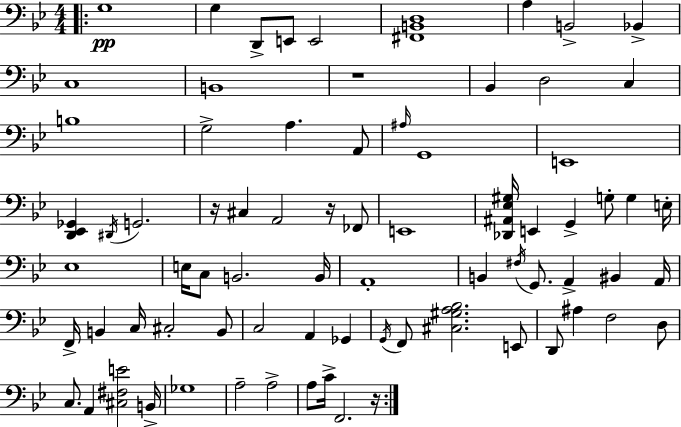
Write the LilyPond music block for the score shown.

{
  \clef bass
  \numericTimeSignature
  \time 4/4
  \key bes \major
  \repeat volta 2 { \bar ".|:" g1\pp | g4 d,8-> e,8 e,2 | <fis, b, d>1 | a4 b,2-> bes,4-> | \break c1 | b,1 | r1 | bes,4 d2 c4 | \break b1 | g2-> a4. a,8 | \grace { ais16 } g,1 | e,1 | \break <d, ees, ges,>4 \acciaccatura { dis,16 } g,2. | r16 cis4 a,2 r16 fes,8 | e,1 | <des, ais, ees gis>16 e,4 g,4-> g8-. g4 e16-. | \break ees1 | e16 c8 b,2. b,16 | a,1-. | b,4 \acciaccatura { fis16 } g,8. a,4-> bis,4 a,16 | \break f,16-> b,4 c16 cis2-. b,8 | c2 a,4 ges,4 | \acciaccatura { g,16 } f,8 <cis gis a bes>2. e,8 | d,8 ais4 f2 d8 | \break c8. a,4 <cis fis e'>2 b,16-> | ges1 | a2-- a2-> | a8 c'16-> f,2. r16 | \break }
}